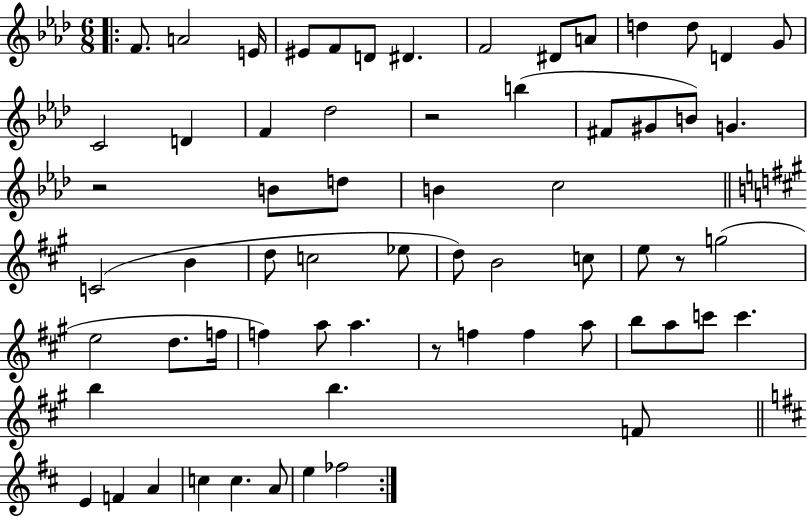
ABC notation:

X:1
T:
M:6/8
L:1/8
K:Ab
|: F3/2 =A4 =E/2 | ^E F =D ^D3 | F4 ^D =A | =d2 =d =D2 G |
C4 =D2 | F2 d4 | z4 (=b2 | ^F ^G =B) =G3 |
z4 =B =d | =B2 c4 ||
K:A
(=C4 B2 | d =c4 _e | d) B4 =c | e z (=g4 |
e4 d3/2 =f/2 | =f2) a a3 | z =f2 =f2 a | b a =c' =c'3 |
b2 b3 =F ||
K:Bm
E2 =F2 A2 | =c2 =c3 A | e2 _f4 :|